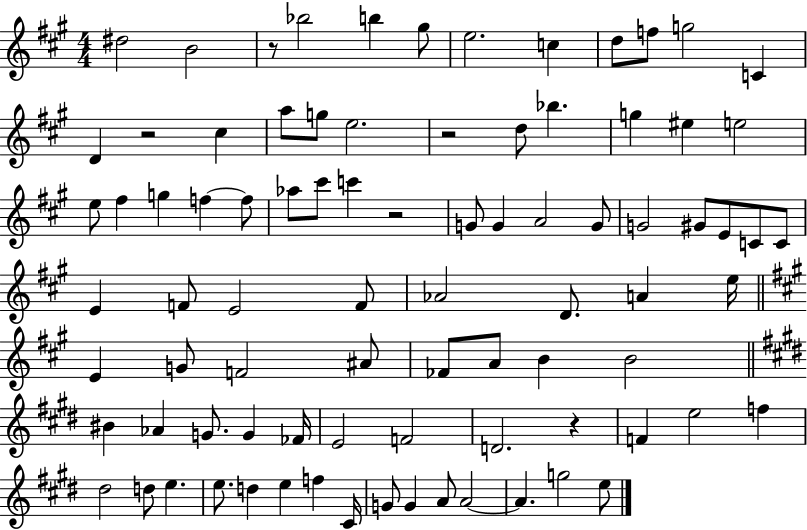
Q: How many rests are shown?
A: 5